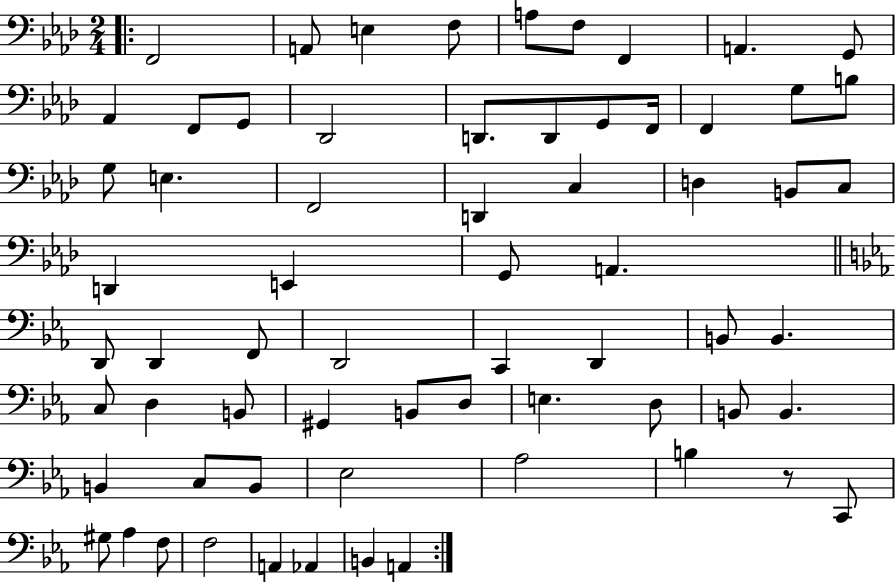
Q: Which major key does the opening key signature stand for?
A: Ab major